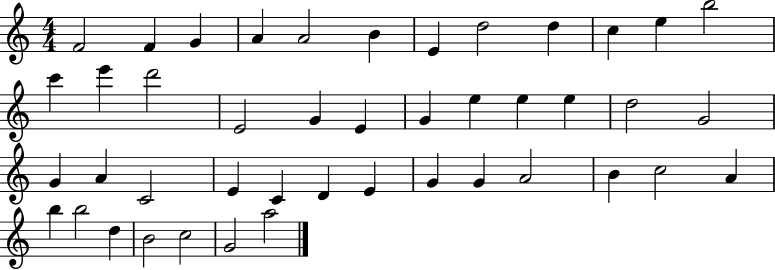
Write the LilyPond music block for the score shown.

{
  \clef treble
  \numericTimeSignature
  \time 4/4
  \key c \major
  f'2 f'4 g'4 | a'4 a'2 b'4 | e'4 d''2 d''4 | c''4 e''4 b''2 | \break c'''4 e'''4 d'''2 | e'2 g'4 e'4 | g'4 e''4 e''4 e''4 | d''2 g'2 | \break g'4 a'4 c'2 | e'4 c'4 d'4 e'4 | g'4 g'4 a'2 | b'4 c''2 a'4 | \break b''4 b''2 d''4 | b'2 c''2 | g'2 a''2 | \bar "|."
}